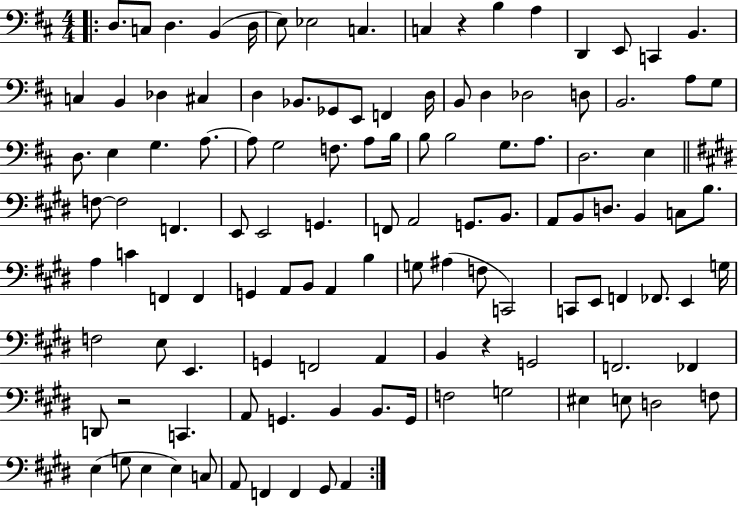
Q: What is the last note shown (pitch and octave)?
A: A2